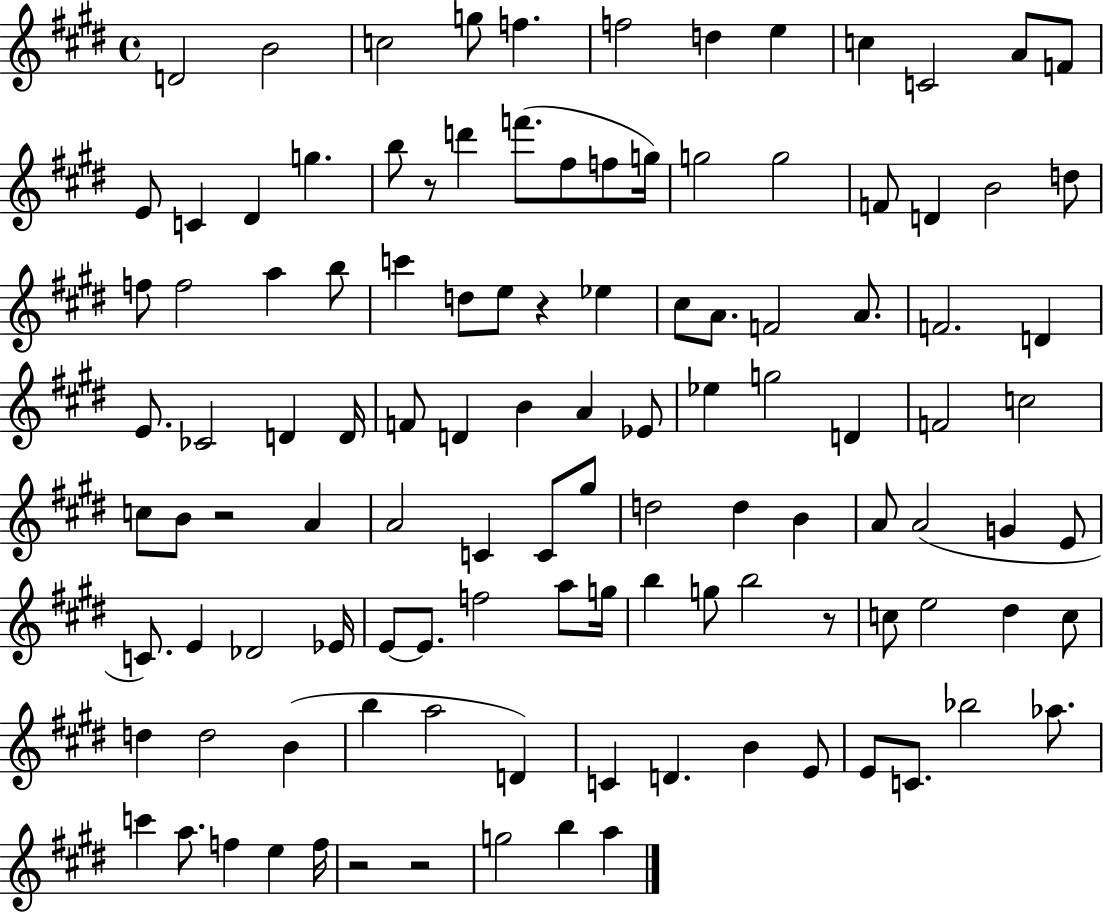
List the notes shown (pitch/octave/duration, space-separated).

D4/h B4/h C5/h G5/e F5/q. F5/h D5/q E5/q C5/q C4/h A4/e F4/e E4/e C4/q D#4/q G5/q. B5/e R/e D6/q F6/e. F#5/e F5/e G5/s G5/h G5/h F4/e D4/q B4/h D5/e F5/e F5/h A5/q B5/e C6/q D5/e E5/e R/q Eb5/q C#5/e A4/e. F4/h A4/e. F4/h. D4/q E4/e. Cb4/h D4/q D4/s F4/e D4/q B4/q A4/q Eb4/e Eb5/q G5/h D4/q F4/h C5/h C5/e B4/e R/h A4/q A4/h C4/q C4/e G#5/e D5/h D5/q B4/q A4/e A4/h G4/q E4/e C4/e. E4/q Db4/h Eb4/s E4/e E4/e. F5/h A5/e G5/s B5/q G5/e B5/h R/e C5/e E5/h D#5/q C5/e D5/q D5/h B4/q B5/q A5/h D4/q C4/q D4/q. B4/q E4/e E4/e C4/e. Bb5/h Ab5/e. C6/q A5/e. F5/q E5/q F5/s R/h R/h G5/h B5/q A5/q